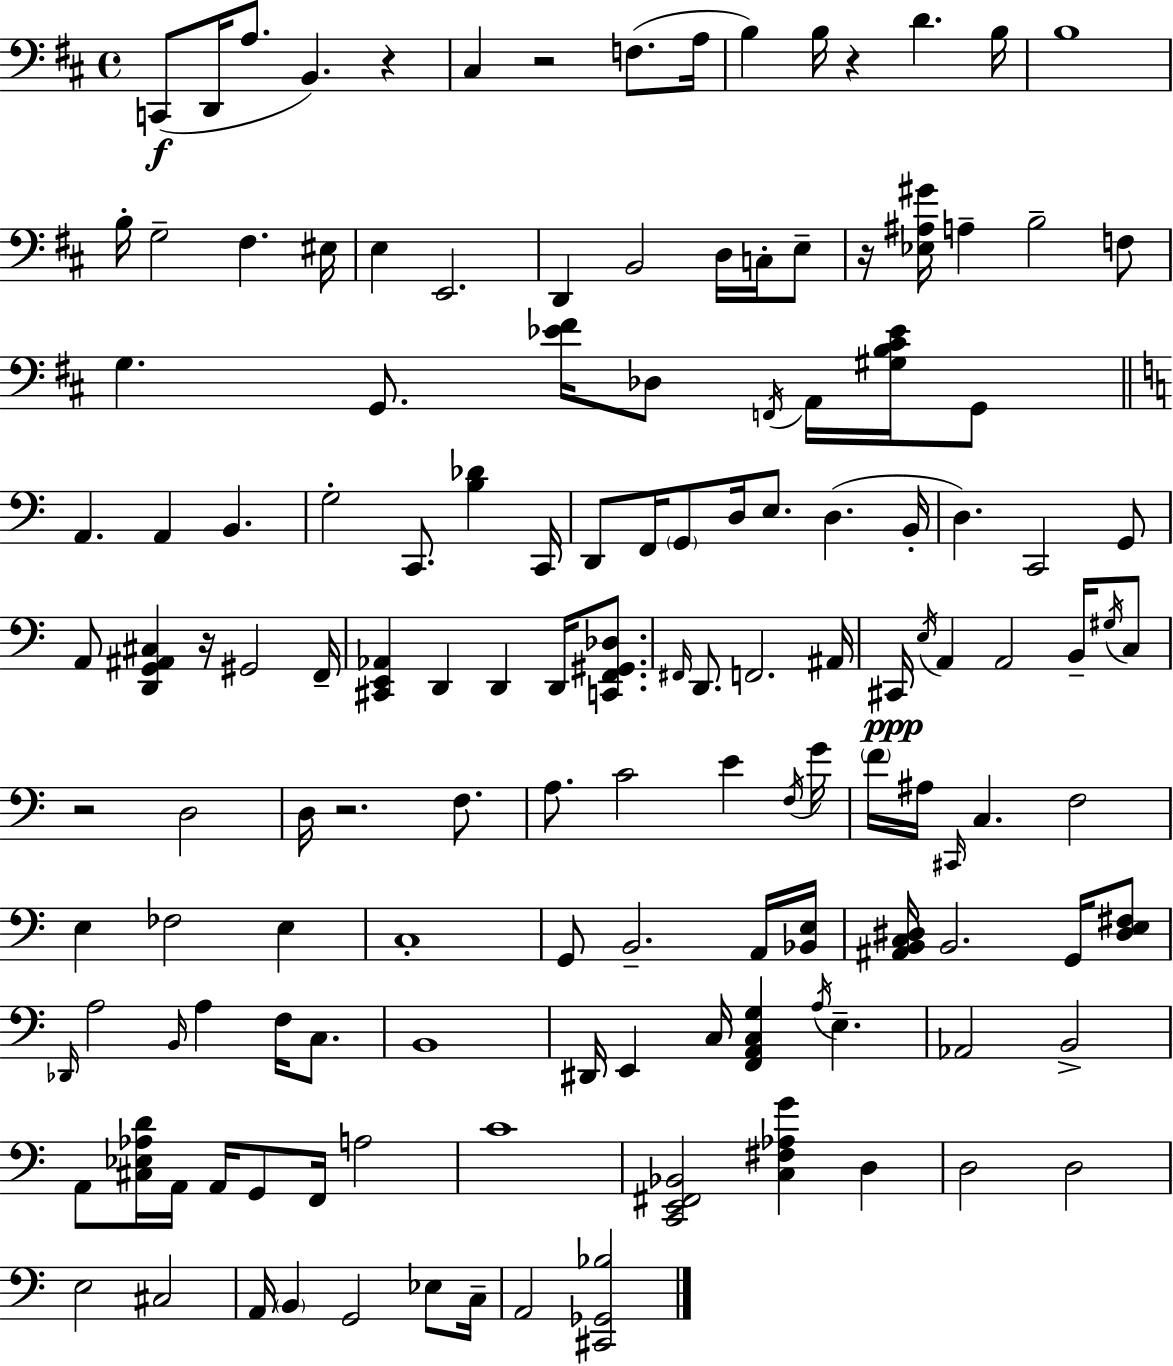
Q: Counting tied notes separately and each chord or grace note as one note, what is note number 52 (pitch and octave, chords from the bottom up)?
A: G2